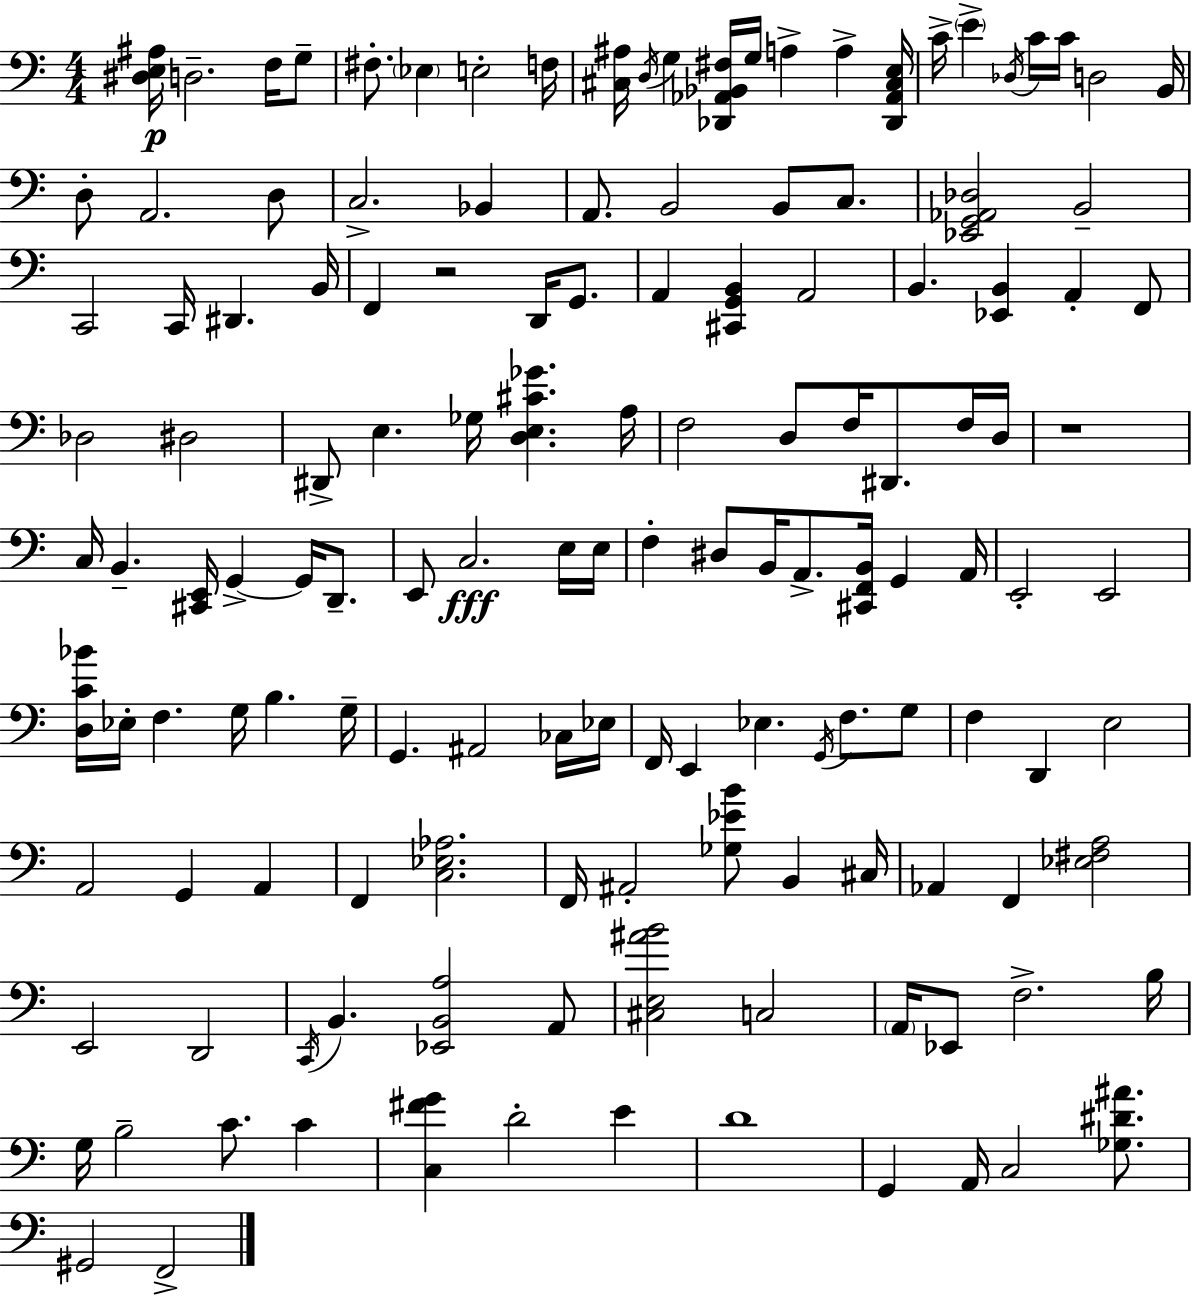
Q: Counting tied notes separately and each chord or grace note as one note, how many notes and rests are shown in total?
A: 140